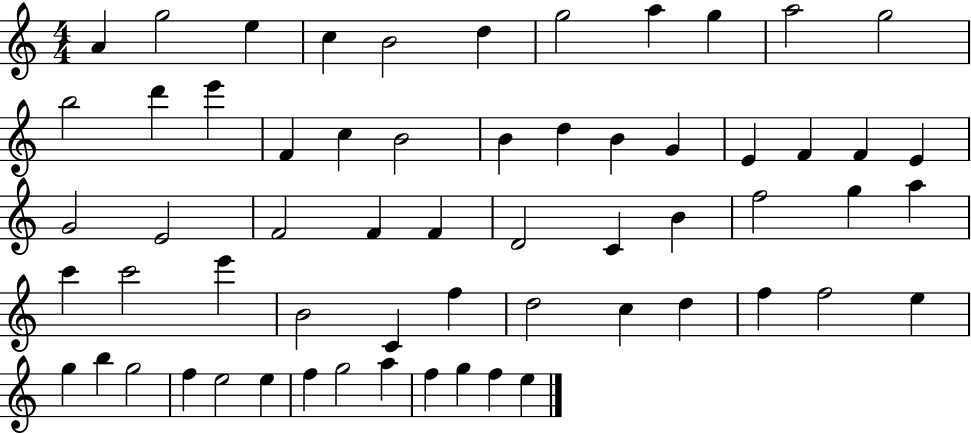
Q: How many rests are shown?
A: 0